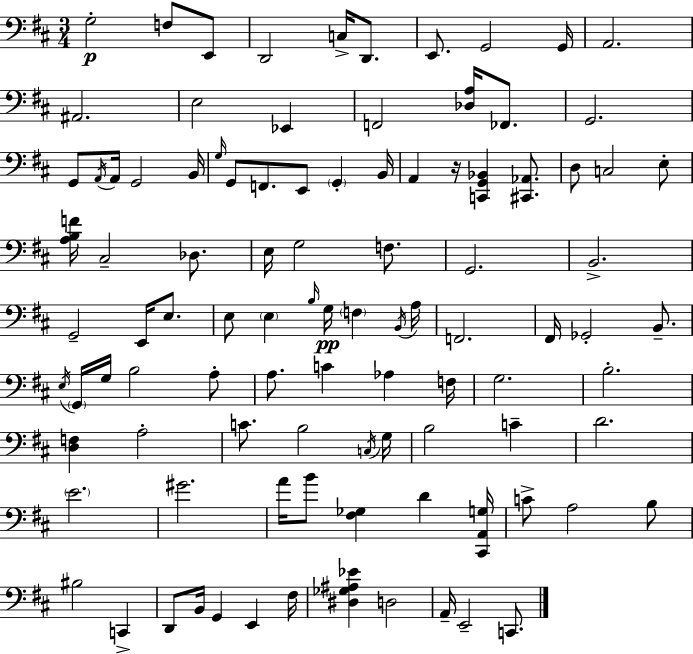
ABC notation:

X:1
T:
M:3/4
L:1/8
K:D clef=bass
!p!.G,4 =F, E,, | D,,4 !accent!=C,/2 D,,3/2 | E,,3/2 G,,4 G,,/2 | A,,6 |
^A,,6 | E,4 _E,,2 | =F,,4 [_D,A,]/2 _F,,3/2 | G,,6 |
G,, {/A,,/2} A,,/2 G,,4 B,,/2 | {G,/2} G,, =F,,3/2 E,, .G,,2 B,,/2 | A,,2 z/2 [=C,,G,,_B,,]2 [^C,,_A,,]3/2 | D, =C,4 .E, |
[A,B,=F]/2 !tenuto!C,4 _D,3/2 | E,/2 G,4 =F,3/2 | G,,6 | !accent!B,,6 |
!tenuto!G,,4 E,,/2 E,3/2 | E, E,2 {B,/2} !pp!G,/2 =F,2 {/B,,/2} A,/2 | =F,,6 | F,,/2 ._G,,4 !tenuto!B,,3/2 |
{/E,/2} G,,/2 G,/2 B,4 .A, | A,3/2 =C2 _A,2 =F,/2 | G,6 | .B,6 |
[D,=F,]2 .A,4 | =C3/2 B,4 {/=C,/2} G,/2 | B,4 !tenuto!=C2 | D6 |
E6 | ^G6 | A/2 B [F,_G,]2 D2 [C,,A,,=G,]/2 | !accent!=C A,4 B, |
^B,4 !accent!=C,,2 | D,, B,,/2 G,,2 E,,2 F,/2 | [^D,_G,^A,_E]2 =D,4 | !tenuto!A,,/2 !tenuto!E,,4 =C,,3/2 |]